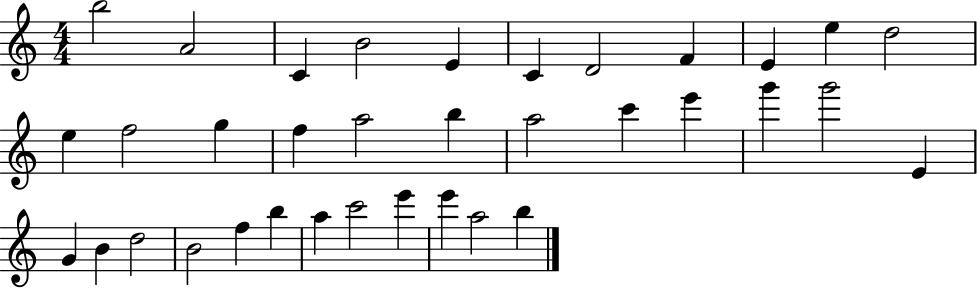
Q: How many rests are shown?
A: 0